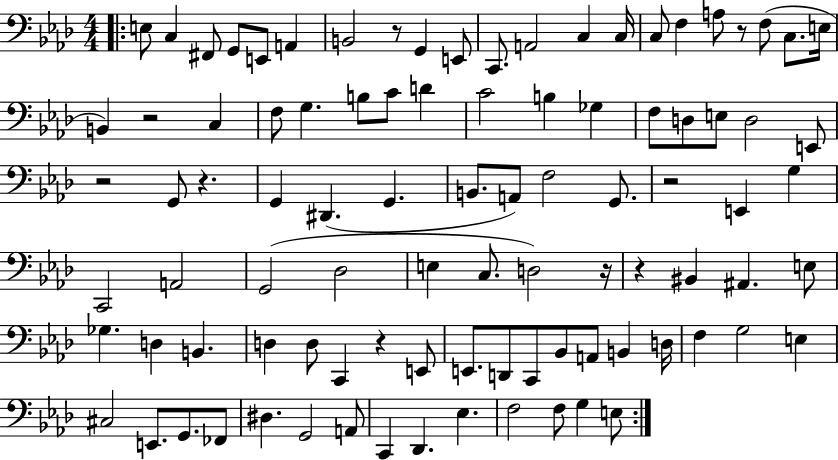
X:1
T:
M:4/4
L:1/8
K:Ab clef=bass
|: =E, C,2 ^F,, G,, =E,, =A,,2 | =B,,4 z G,,2 =E,, | C,,3/2 =A,,4 C,2 C,/2 | C, F,2 =A, z (F, C,3/2 =E,/2 |
=B,,2) z4 C,2 | F, G,3 =B, C =D2 | C4 =B,2 _G,2 | F, =D, =E, =D,4 =E,, |
z4 G,, z3 | G,,2 (^D,,3 G,,3 | =B,,3/2 =A,,) F,4 G,,3/2 | z4 =E,,2 G,2 |
C,,4 =A,,4 | (G,,4 D,4 | =E,2 C,3/2 =D,4) z/2 | z2 ^B,,2 ^A,,3 =E, |
_G,3 =D,2 =B,,3 | =D,2 =D, C,,2 z2 =E,, | =E,,3/2 =D,, C,, B,, =A,, =B,,2 =D,/2 | F,2 G,4 =E,2 |
^C,4 =E,,3/2 G,,3/2 _F,, | ^D,3 G,,4 =A,, | C,,2 D,,3 E,3 | F,4 F, G,2 =E, :|